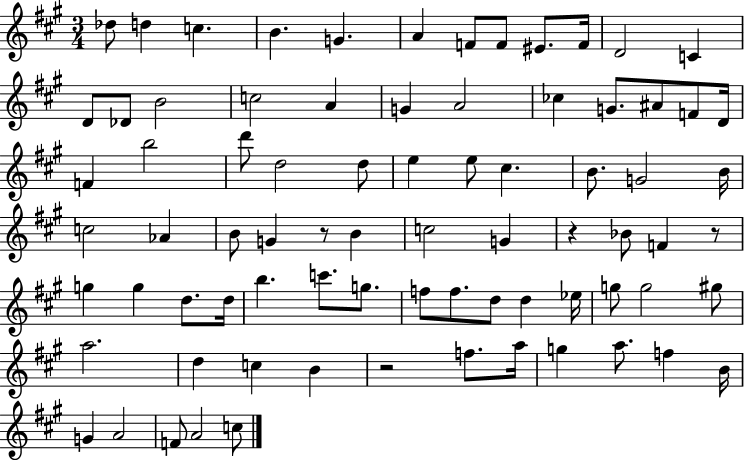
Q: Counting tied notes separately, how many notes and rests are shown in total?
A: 78